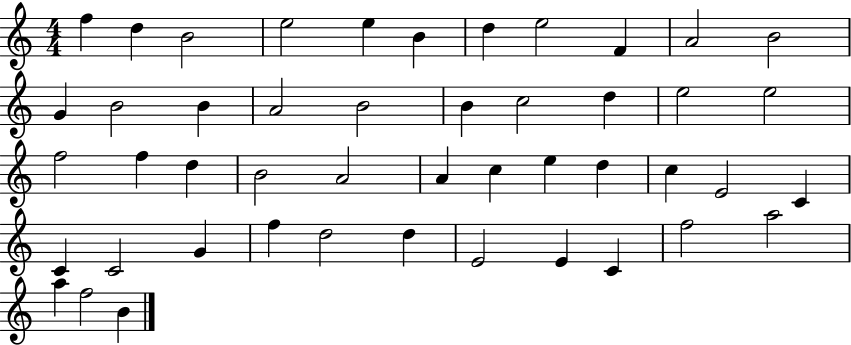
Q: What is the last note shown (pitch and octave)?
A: B4